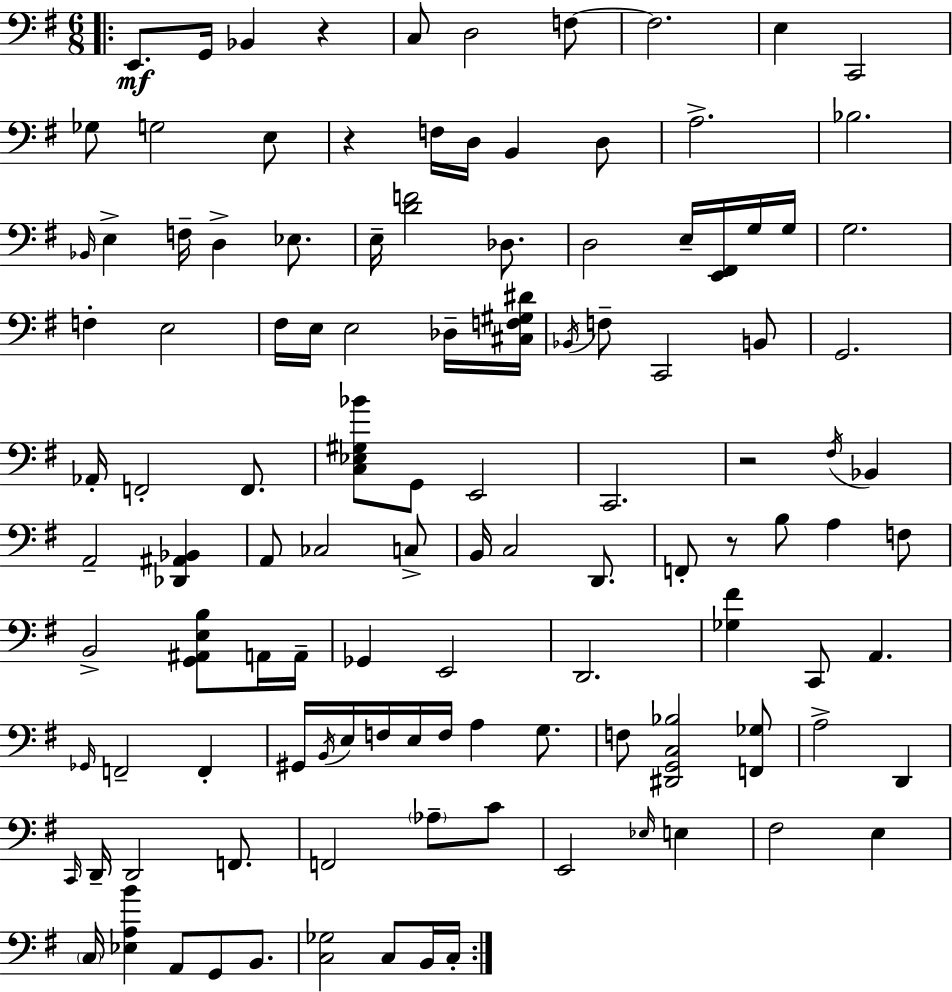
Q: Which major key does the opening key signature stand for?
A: G major